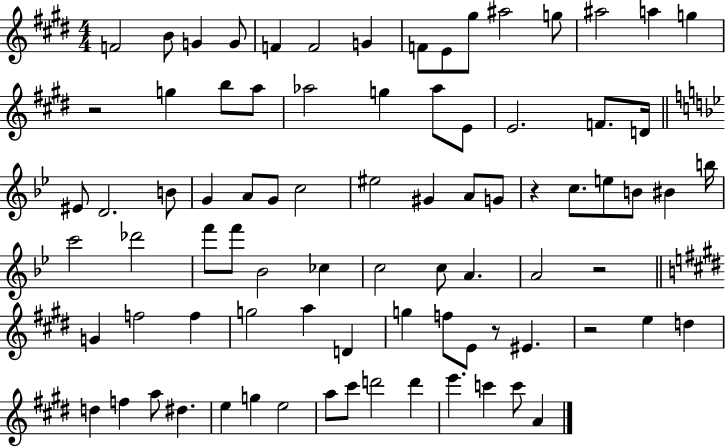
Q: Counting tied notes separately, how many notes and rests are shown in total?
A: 83